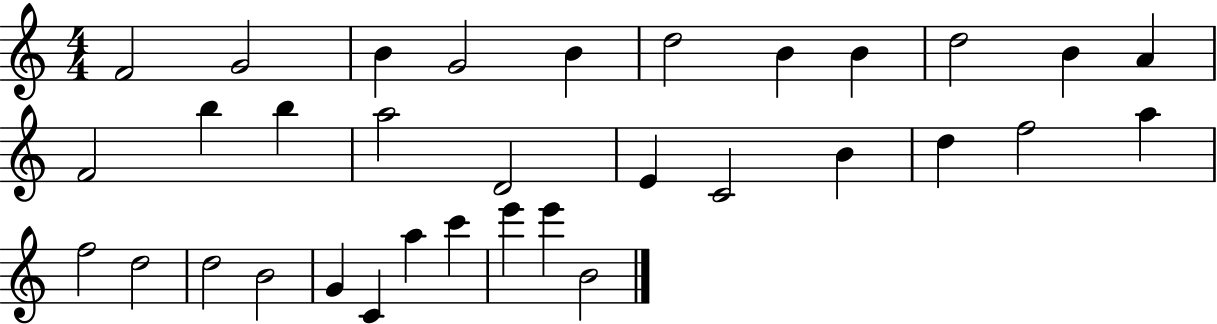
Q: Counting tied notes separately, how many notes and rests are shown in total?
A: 33